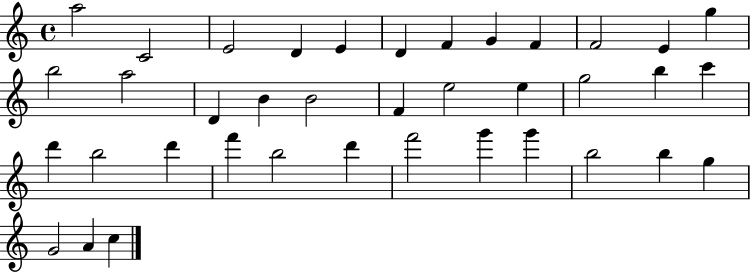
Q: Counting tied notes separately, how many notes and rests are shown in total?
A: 38